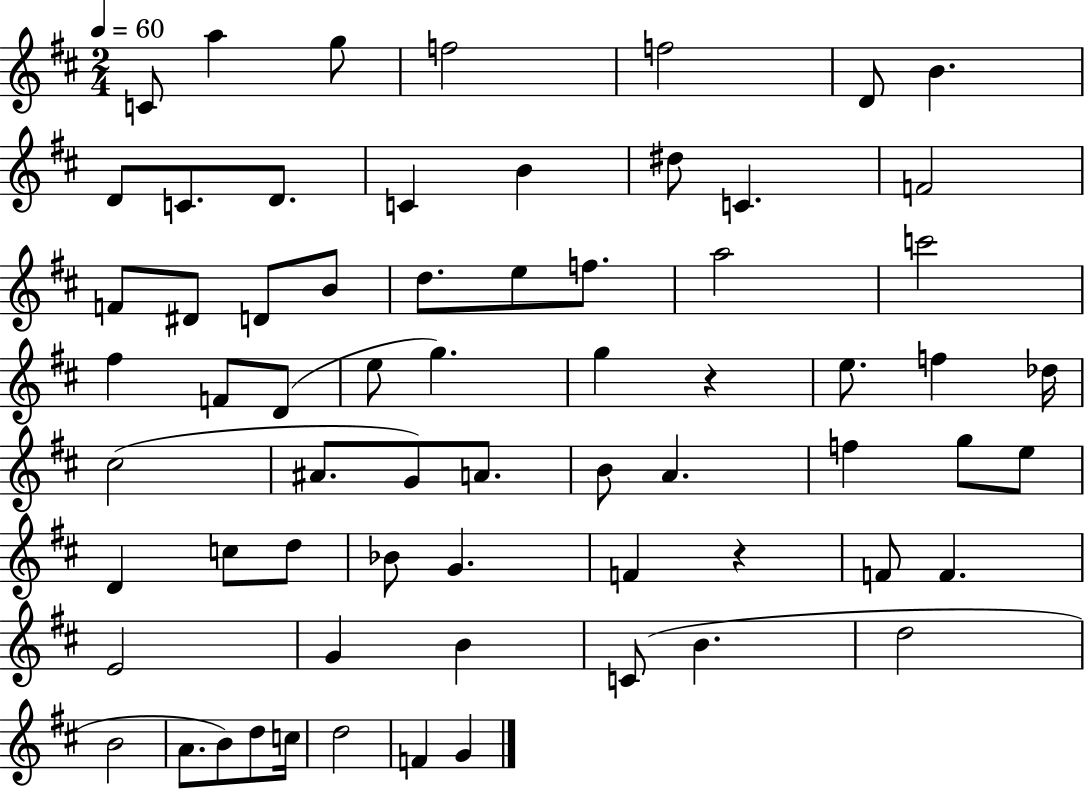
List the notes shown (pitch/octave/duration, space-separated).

C4/e A5/q G5/e F5/h F5/h D4/e B4/q. D4/e C4/e. D4/e. C4/q B4/q D#5/e C4/q. F4/h F4/e D#4/e D4/e B4/e D5/e. E5/e F5/e. A5/h C6/h F#5/q F4/e D4/e E5/e G5/q. G5/q R/q E5/e. F5/q Db5/s C#5/h A#4/e. G4/e A4/e. B4/e A4/q. F5/q G5/e E5/e D4/q C5/e D5/e Bb4/e G4/q. F4/q R/q F4/e F4/q. E4/h G4/q B4/q C4/e B4/q. D5/h B4/h A4/e. B4/e D5/e C5/s D5/h F4/q G4/q